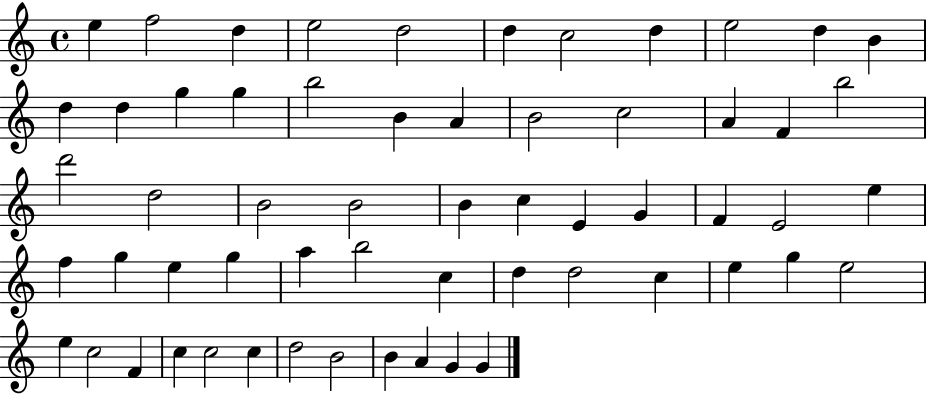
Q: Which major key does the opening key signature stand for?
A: C major